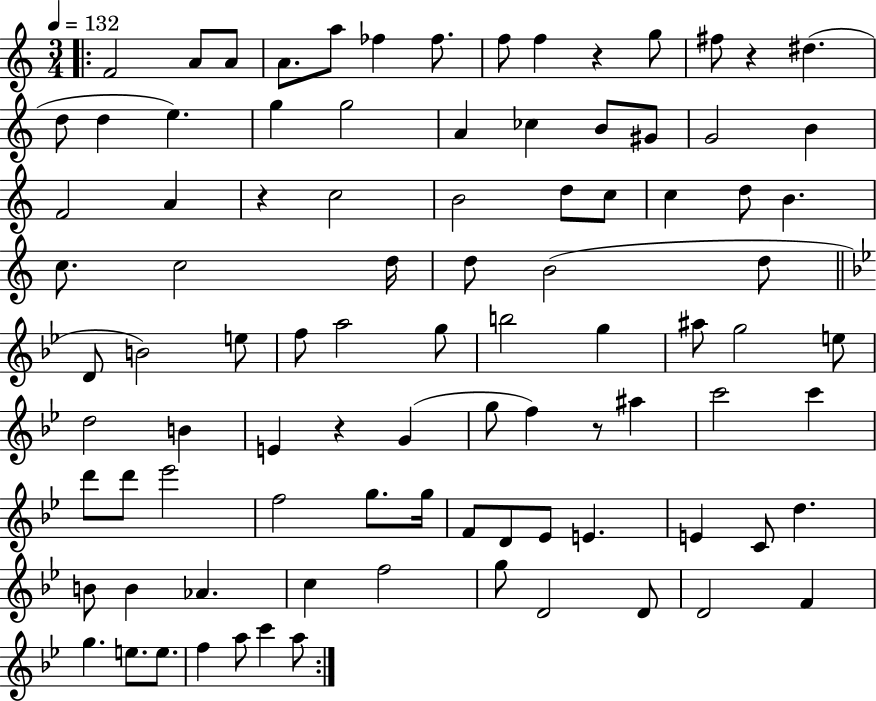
F4/h A4/e A4/e A4/e. A5/e Fb5/q Fb5/e. F5/e F5/q R/q G5/e F#5/e R/q D#5/q. D5/e D5/q E5/q. G5/q G5/h A4/q Cb5/q B4/e G#4/e G4/h B4/q F4/h A4/q R/q C5/h B4/h D5/e C5/e C5/q D5/e B4/q. C5/e. C5/h D5/s D5/e B4/h D5/e D4/e B4/h E5/e F5/e A5/h G5/e B5/h G5/q A#5/e G5/h E5/e D5/h B4/q E4/q R/q G4/q G5/e F5/q R/e A#5/q C6/h C6/q D6/e D6/e Eb6/h F5/h G5/e. G5/s F4/e D4/e Eb4/e E4/q. E4/q C4/e D5/q. B4/e B4/q Ab4/q. C5/q F5/h G5/e D4/h D4/e D4/h F4/q G5/q. E5/e. E5/e. F5/q A5/e C6/q A5/e